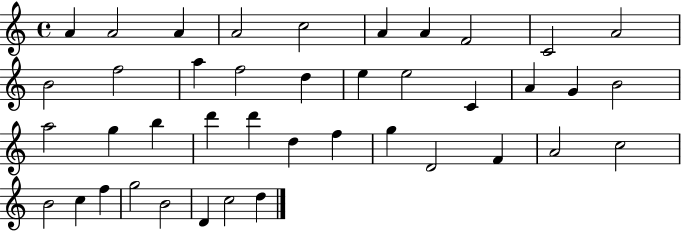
X:1
T:
M:C
L:1/8
K:C
A2 A4 A2 | A4 c4 | A2 A2 F4 | C4 A4 |
B4 f4 | a2 f4 d2 | e2 e4 C2 | A2 G2 B4 |
a4 g2 b2 | d'2 d'2 d2 f2 | g2 D4 F2 | A4 c4 |
B4 c2 f2 | g4 B4 | D2 c4 d2 |]